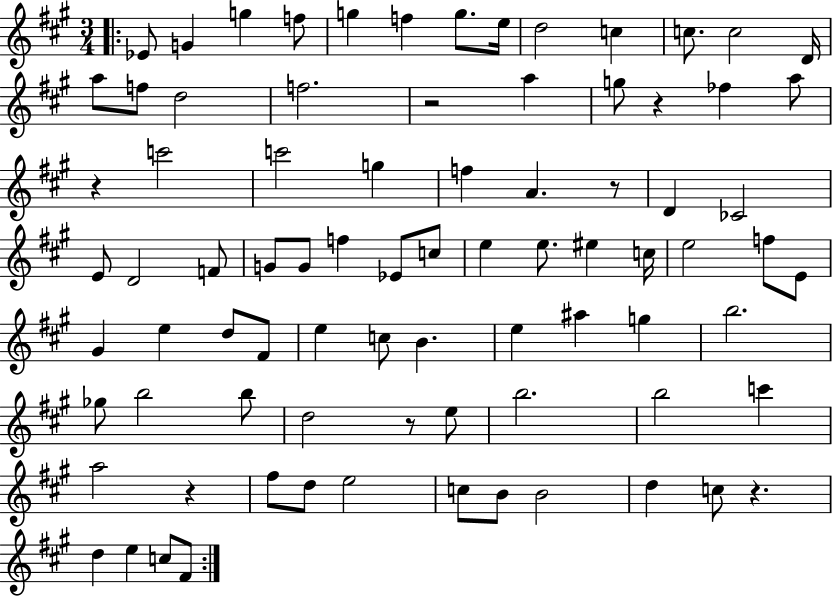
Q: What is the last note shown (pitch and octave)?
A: F#4